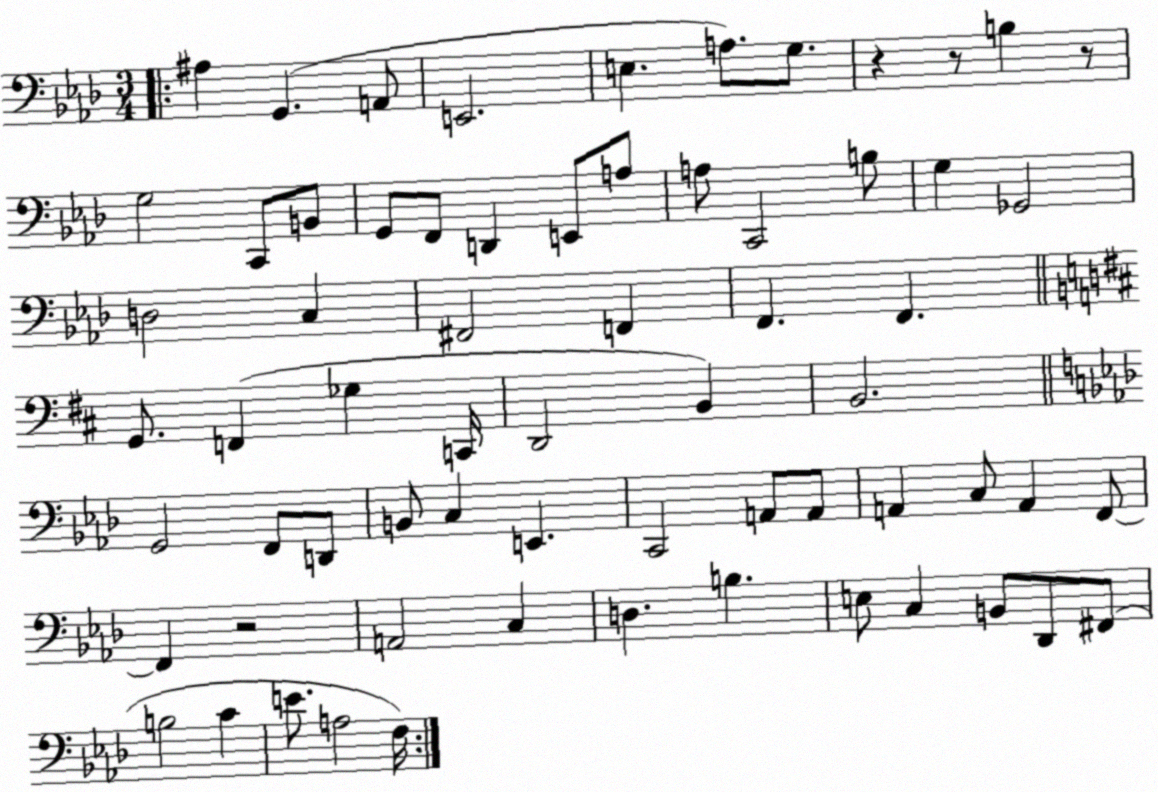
X:1
T:
M:3/4
L:1/8
K:Ab clef=bass
|: ^A,2 (G,,3 =A,, | =E,,6 | =E,3 =A,3/2) G,3/2 | z2 z =B,2 z |
G,4 C,, =B,, | G,, F,, =D,,2 =E,, =A, | =A, C,,4 =B, | G,2 _G,,4 |
=D,4 C,2 | ^F,,4 =F,,2 | F,,3 F,,3 ||
K:D clef=bass
G,,3/2 (=F,,2 _G,2 =C,,/2 | D,,4 B,,2) | B,,6 ||
K:Ab clef=bass
G,,4 F,, =D,, | =B,, C,2 =E,,3 | C,,4 =A,, =A,, | =A,,2 C, =A,,2 F,,- |
F,,2 z4 | =A,,4 C,2 | =D,3 =B,3 | =E, C,2 =B,, D,, (^F,, |
=B,4 C2 | =E3/2 =A,4 F,/2) :|